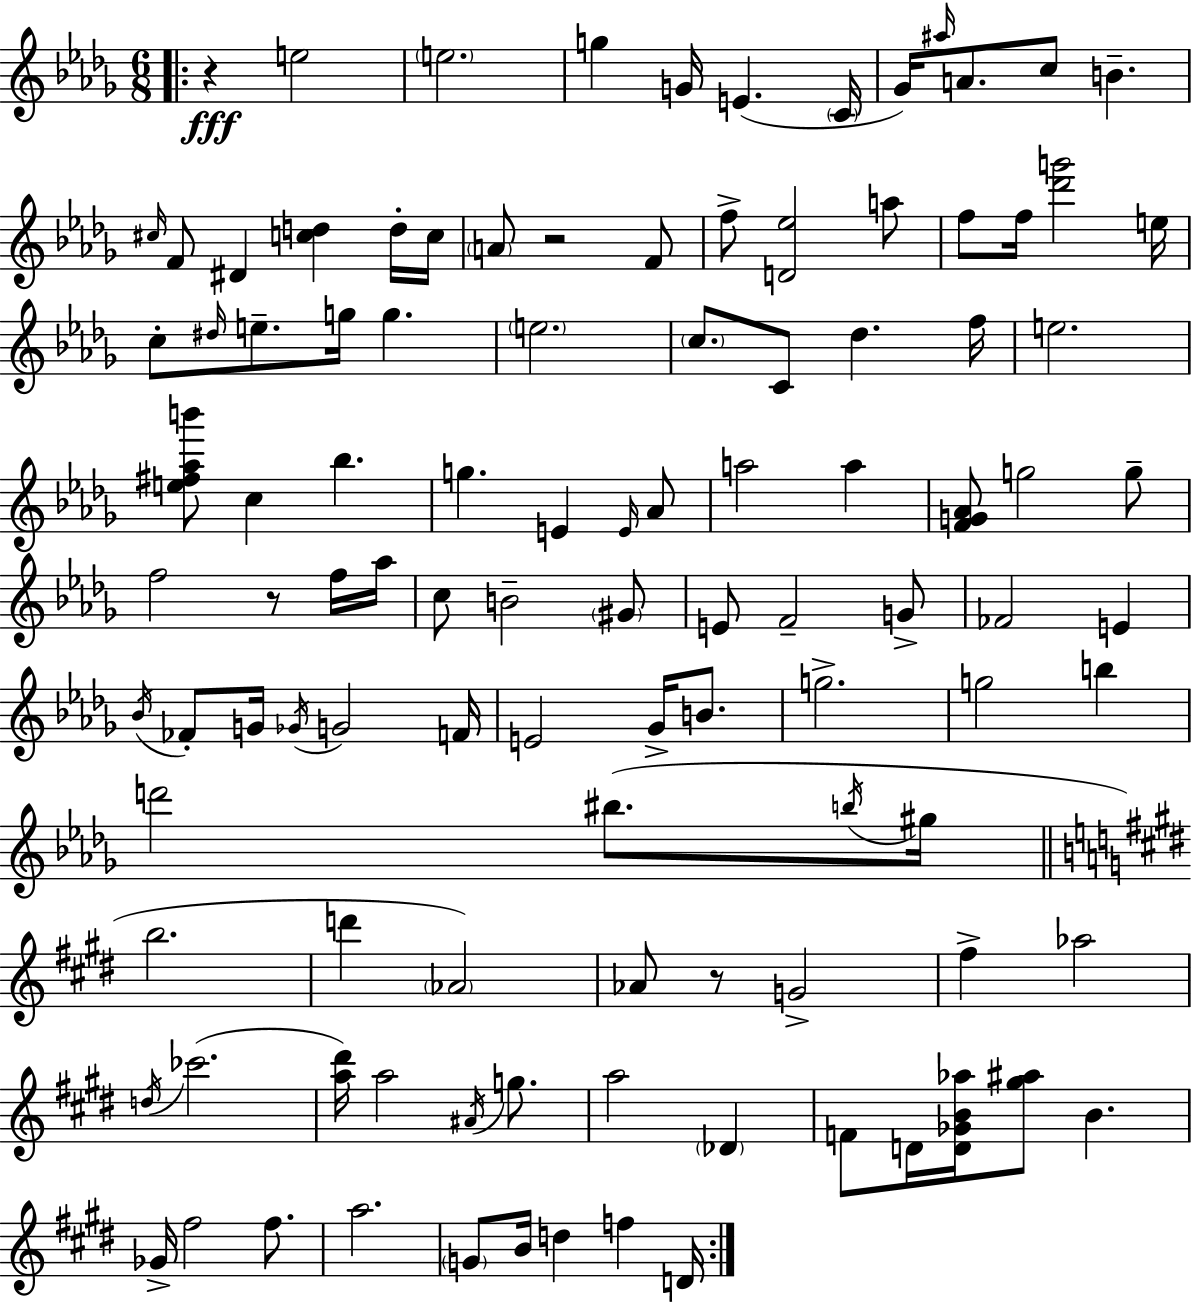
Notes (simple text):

R/q E5/h E5/h. G5/q G4/s E4/q. C4/s Gb4/s {A#5/s} A4/e. C5/e B4/q. {C#5/s} F4/e D#4/q [C5,D5]/q D5/s C5/s A4/e R/h F4/e F5/e [D4,Eb5]/h A5/e F5/e F5/s [Db6,G6]/h E5/s C5/e {D#5/s} E5/e. G5/s G5/q. E5/h. C5/e. C4/e Db5/q. F5/s E5/h. [E5,F#5,Ab5,B6]/e C5/q Bb5/q. G5/q. E4/q {E4/s} Ab4/e A5/h A5/q [F4,G4,Ab4]/e G5/h G5/e F5/h R/e F5/s Ab5/s C5/e B4/h G#4/e E4/e F4/h G4/e Fb4/h E4/q {Bb4/s} Fb4/e G4/s {Gb4/s} G4/h F4/s E4/h Gb4/s B4/e. G5/h. G5/h B5/q D6/h B#5/e. {B5/s} G#5/s B5/h. D6/q Ab4/h Ab4/e R/e G4/h F#5/q Ab5/h {D5/s} Cb6/h. [A5,D#6]/s A5/h {A#4/s} G5/e. A5/h Db4/q F4/e D4/s [D4,Gb4,B4,Ab5]/s [G#5,A#5]/e B4/q. Gb4/s F#5/h F#5/e. A5/h. G4/e B4/s D5/q F5/q D4/s